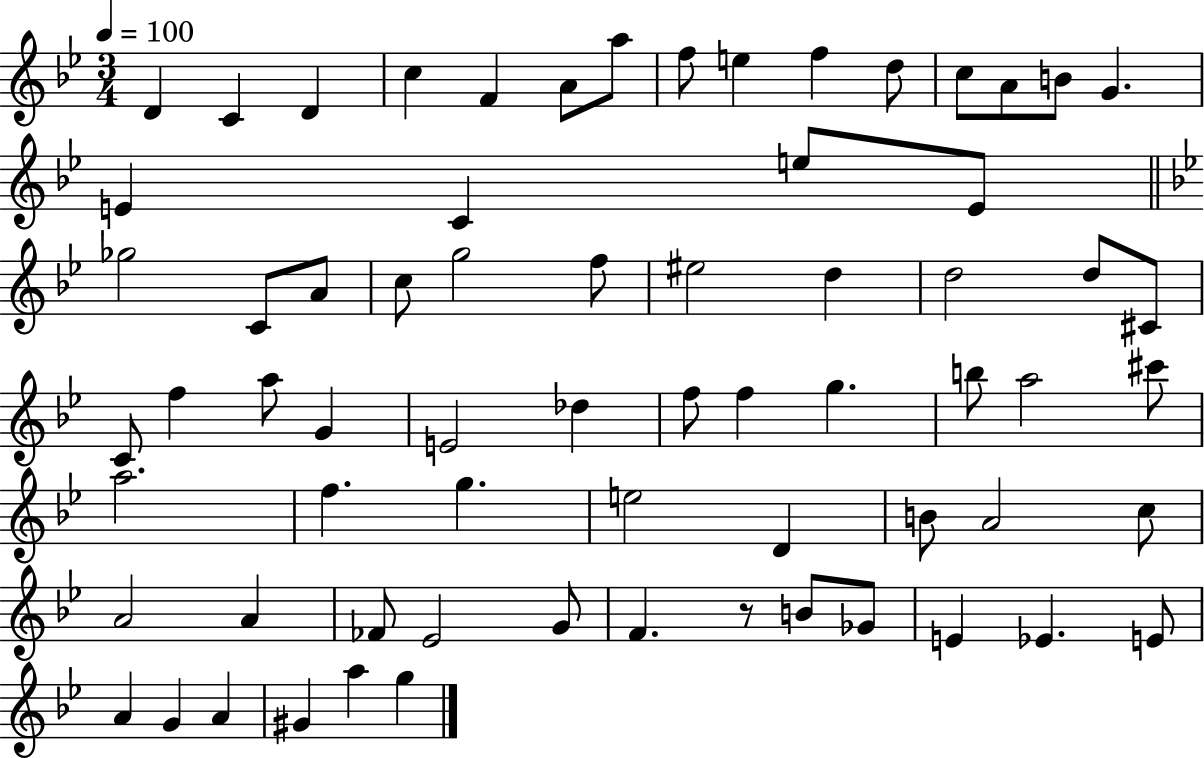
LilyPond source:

{
  \clef treble
  \numericTimeSignature
  \time 3/4
  \key bes \major
  \tempo 4 = 100
  d'4 c'4 d'4 | c''4 f'4 a'8 a''8 | f''8 e''4 f''4 d''8 | c''8 a'8 b'8 g'4. | \break e'4 c'4 e''8 e'8 | \bar "||" \break \key bes \major ges''2 c'8 a'8 | c''8 g''2 f''8 | eis''2 d''4 | d''2 d''8 cis'8 | \break c'8 f''4 a''8 g'4 | e'2 des''4 | f''8 f''4 g''4. | b''8 a''2 cis'''8 | \break a''2. | f''4. g''4. | e''2 d'4 | b'8 a'2 c''8 | \break a'2 a'4 | fes'8 ees'2 g'8 | f'4. r8 b'8 ges'8 | e'4 ees'4. e'8 | \break a'4 g'4 a'4 | gis'4 a''4 g''4 | \bar "|."
}